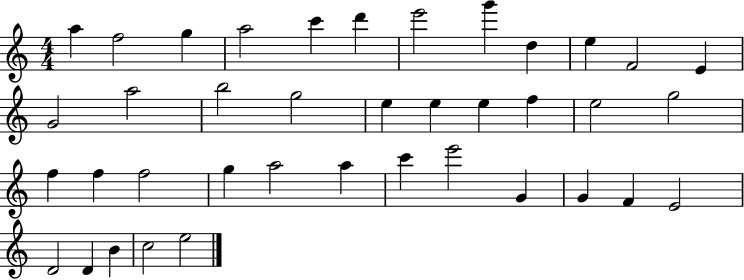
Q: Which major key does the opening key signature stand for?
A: C major